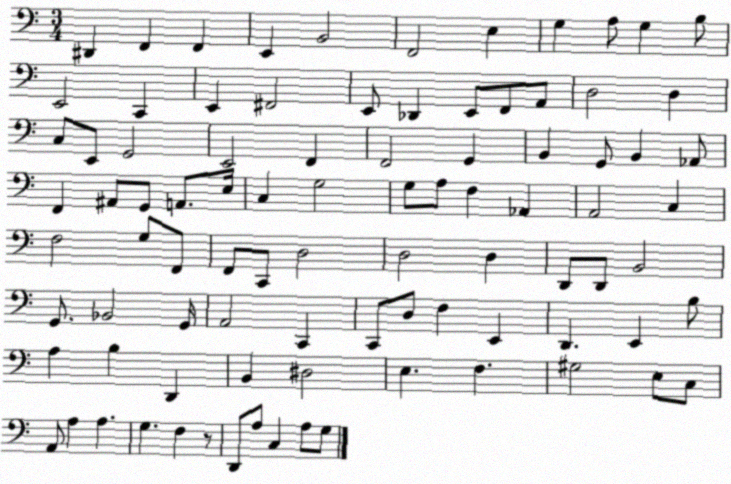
X:1
T:
M:3/4
L:1/8
K:C clef=bass
^D,,2 F,,2 F,,2 | E,,2 B,,4 | F,,4 E,2 | G,2 A, G,2 B, |
E,,4 C,,2 | E,,2 ^F,,4 | E,, _D,,2 E,, F,, A,, | D,4 D,2 |
C, E,, G,,4 | E,,4 F,,2 | F,,4 G,,2 | B,,2 G,, B,,2 _A,, |
F,,2 ^A,, G,, =A,,3/2 E,/2 | C,2 G,4 | G, A, F,2 _A,,2 | A,,4 C,2 |
F,4 G, F,, | F,, C,, D,4 | D,4 D,2 | D,, D,, B,,4 |
G,,3/2 _B,,4 G,,/2 | A,,4 C,,2 | C,, D, F,2 E,,2 | D,,3 E,,2 B, |
A,2 B,2 D,,2 | B,,2 ^D,4 | E,3 F,3 | ^G,4 E, C, |
A,, A,2 A,3 | G,3 F,2 z | D,, A, C,2 A, G, |]